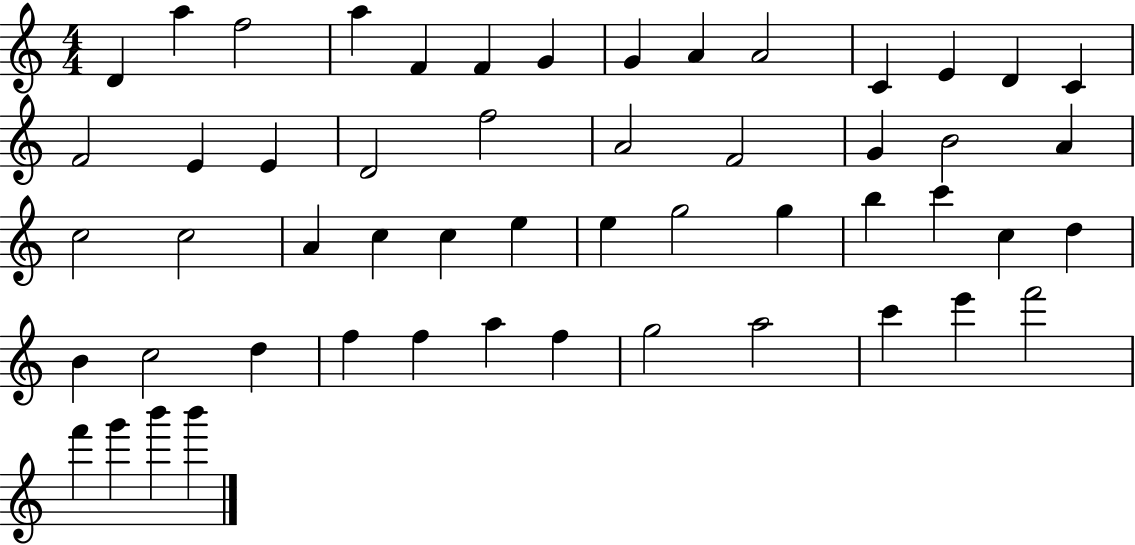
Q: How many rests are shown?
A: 0